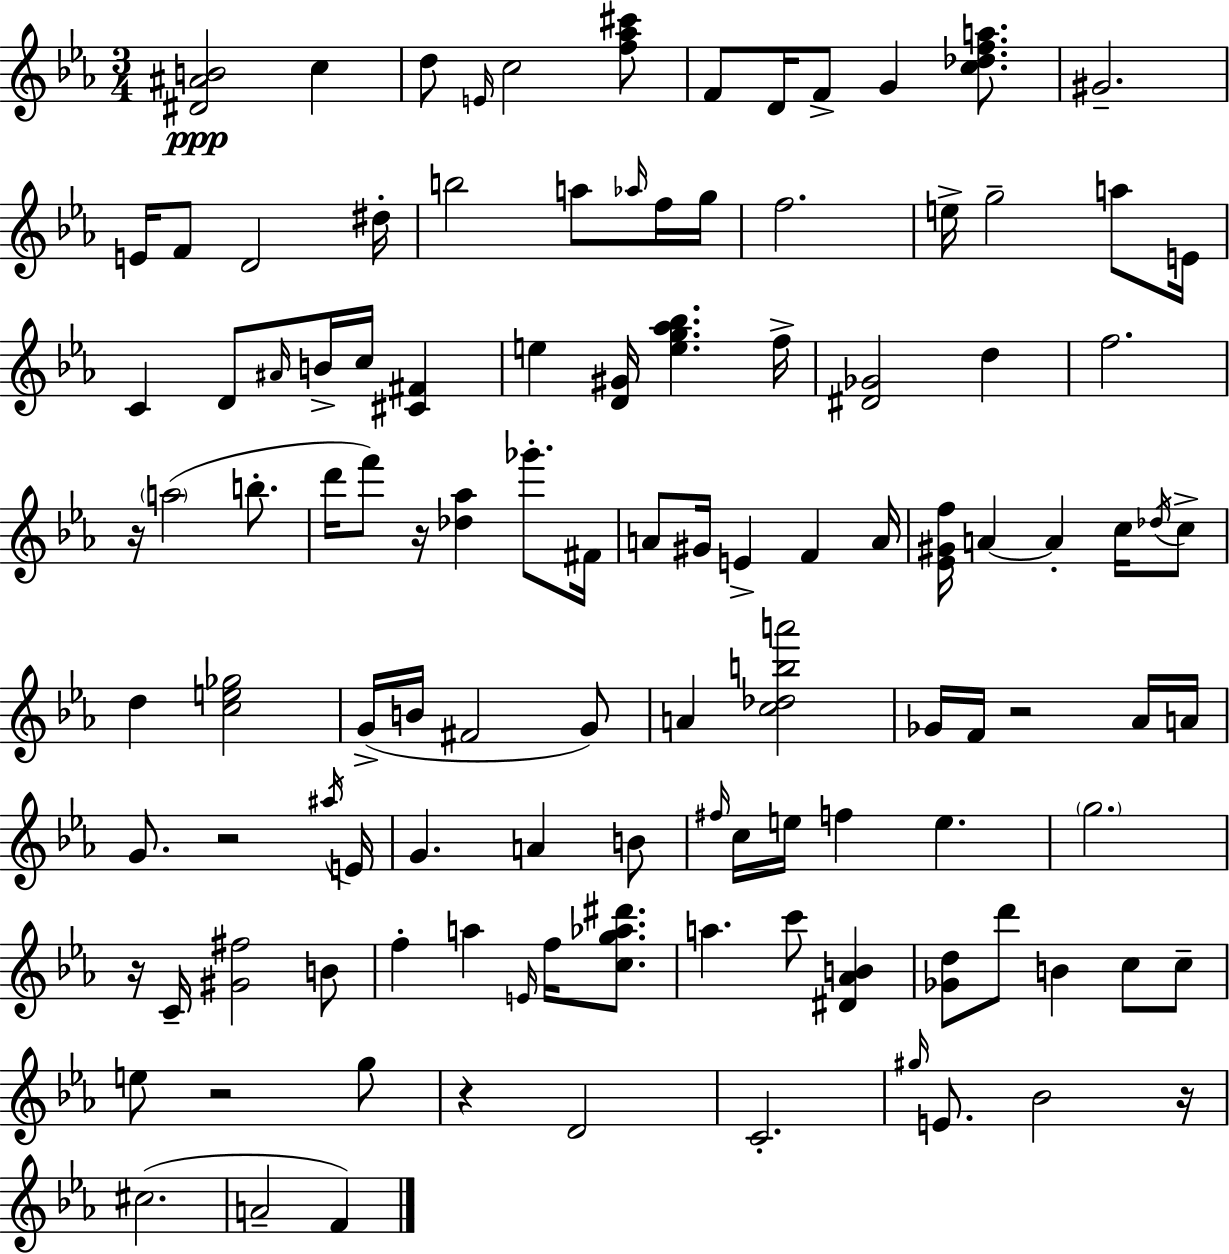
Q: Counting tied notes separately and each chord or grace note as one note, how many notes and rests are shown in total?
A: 115